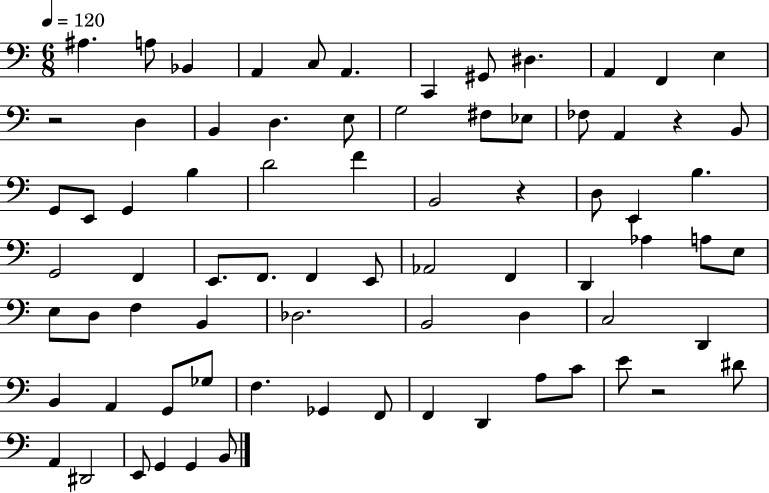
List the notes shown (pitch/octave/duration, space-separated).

A#3/q. A3/e Bb2/q A2/q C3/e A2/q. C2/q G#2/e D#3/q. A2/q F2/q E3/q R/h D3/q B2/q D3/q. E3/e G3/h F#3/e Eb3/e Fb3/e A2/q R/q B2/e G2/e E2/e G2/q B3/q D4/h F4/q B2/h R/q D3/e E2/q B3/q. G2/h F2/q E2/e. F2/e. F2/q E2/e Ab2/h F2/q D2/q Ab3/q A3/e E3/e E3/e D3/e F3/q B2/q Db3/h. B2/h D3/q C3/h D2/q B2/q A2/q G2/e Gb3/e F3/q. Gb2/q F2/e F2/q D2/q A3/e C4/e E4/e R/h D#4/e A2/q D#2/h E2/e G2/q G2/q B2/e